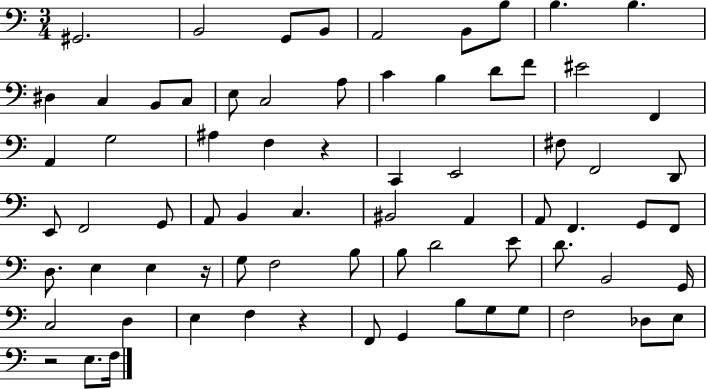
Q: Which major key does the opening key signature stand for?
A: C major